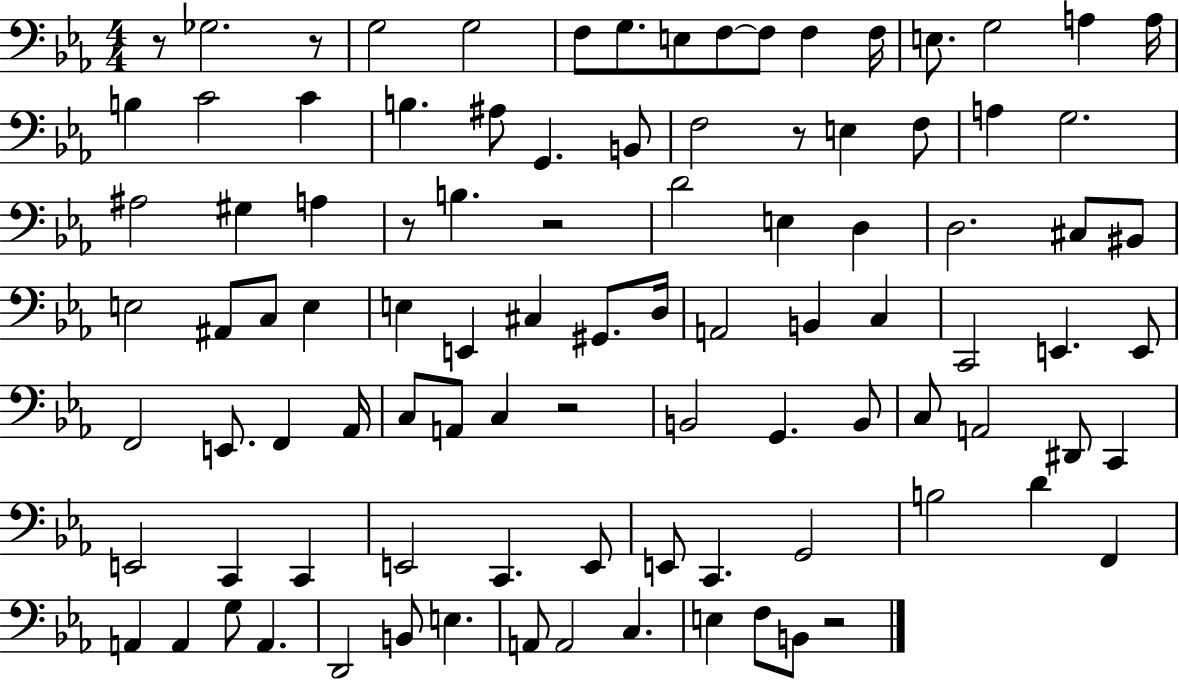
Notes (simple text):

R/e Gb3/h. R/e G3/h G3/h F3/e G3/e. E3/e F3/e F3/e F3/q F3/s E3/e. G3/h A3/q A3/s B3/q C4/h C4/q B3/q. A#3/e G2/q. B2/e F3/h R/e E3/q F3/e A3/q G3/h. A#3/h G#3/q A3/q R/e B3/q. R/h D4/h E3/q D3/q D3/h. C#3/e B#2/e E3/h A#2/e C3/e E3/q E3/q E2/q C#3/q G#2/e. D3/s A2/h B2/q C3/q C2/h E2/q. E2/e F2/h E2/e. F2/q Ab2/s C3/e A2/e C3/q R/h B2/h G2/q. B2/e C3/e A2/h D#2/e C2/q E2/h C2/q C2/q E2/h C2/q. E2/e E2/e C2/q. G2/h B3/h D4/q F2/q A2/q A2/q G3/e A2/q. D2/h B2/e E3/q. A2/e A2/h C3/q. E3/q F3/e B2/e R/h